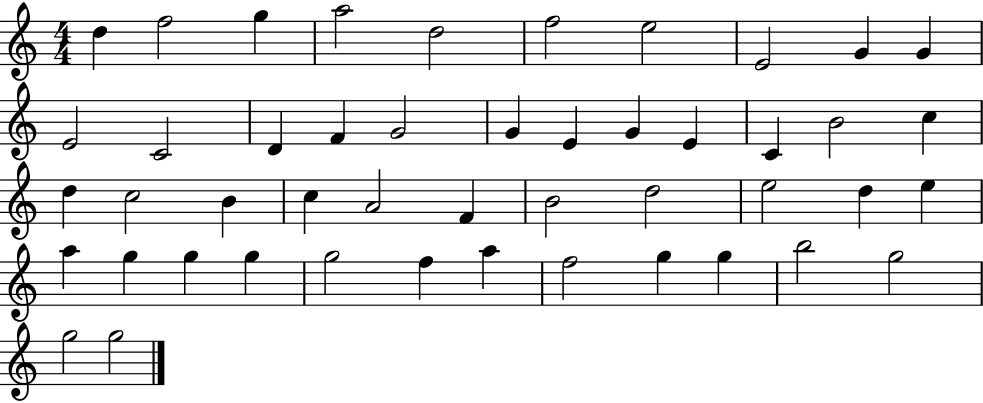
D5/q F5/h G5/q A5/h D5/h F5/h E5/h E4/h G4/q G4/q E4/h C4/h D4/q F4/q G4/h G4/q E4/q G4/q E4/q C4/q B4/h C5/q D5/q C5/h B4/q C5/q A4/h F4/q B4/h D5/h E5/h D5/q E5/q A5/q G5/q G5/q G5/q G5/h F5/q A5/q F5/h G5/q G5/q B5/h G5/h G5/h G5/h